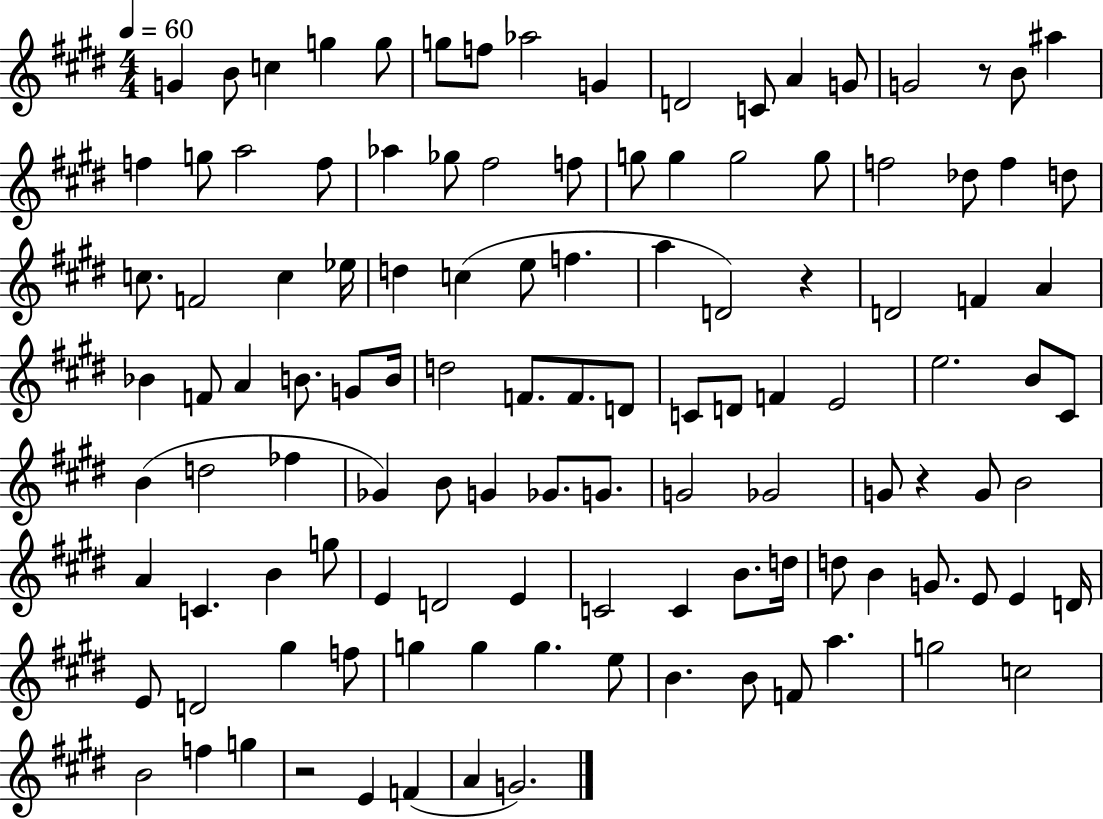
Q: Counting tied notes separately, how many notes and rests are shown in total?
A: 117